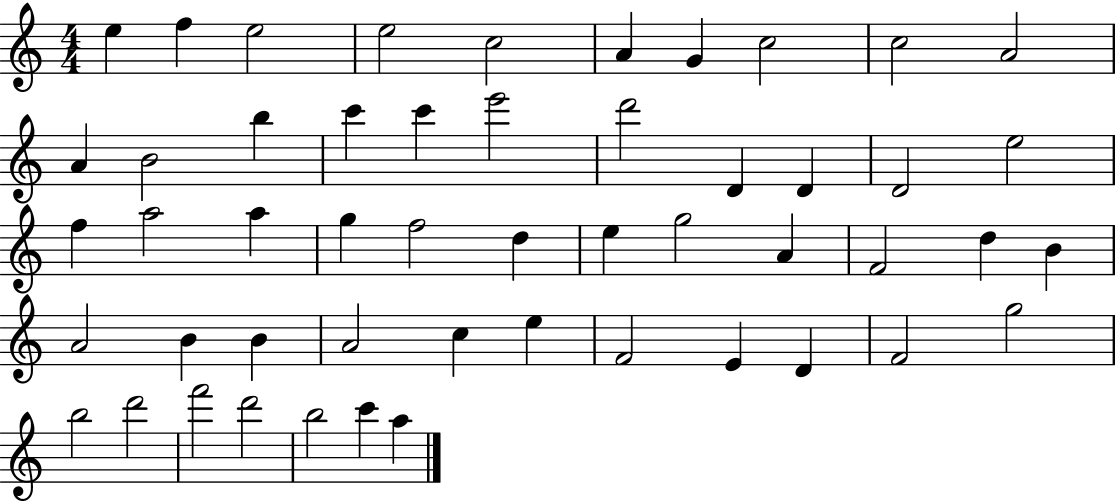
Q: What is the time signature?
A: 4/4